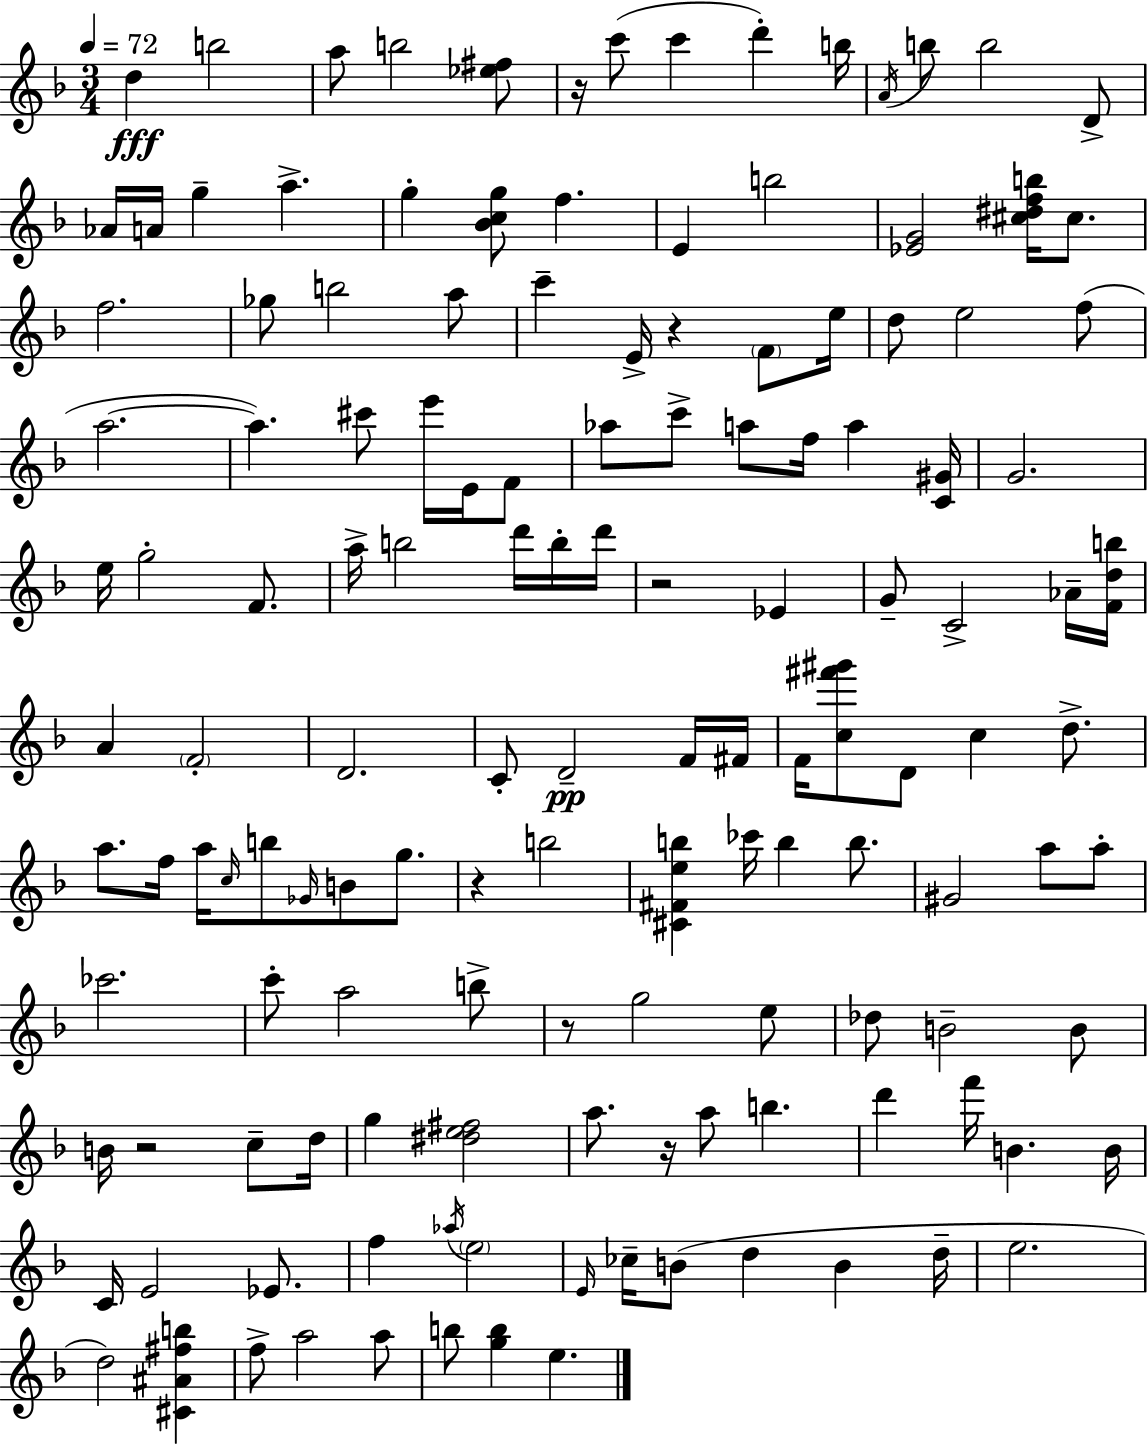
D5/q B5/h A5/e B5/h [Eb5,F#5]/e R/s C6/e C6/q D6/q B5/s {A4/s} B5/e B5/h D4/e Ab4/s A4/s G5/q A5/q. G5/q [Bb4,C5,G5]/e F5/q. E4/q B5/h [Eb4,G4]/h [C#5,D#5,F5,B5]/s C#5/e. F5/h. Gb5/e B5/h A5/e C6/q E4/s R/q F4/e E5/s D5/e E5/h F5/e A5/h. A5/q. C#6/e E6/s E4/s F4/e Ab5/e C6/e A5/e F5/s A5/q [C4,G#4]/s G4/h. E5/s G5/h F4/e. A5/s B5/h D6/s B5/s D6/s R/h Eb4/q G4/e C4/h Ab4/s [F4,D5,B5]/s A4/q F4/h D4/h. C4/e D4/h F4/s F#4/s F4/s [C5,F#6,G#6]/e D4/e C5/q D5/e. A5/e. F5/s A5/s {C5/s} B5/e {Gb4/s} B4/e G5/e. R/q B5/h [C#4,F#4,E5,B5]/q Cb6/s B5/q B5/e. G#4/h A5/e A5/e Cb6/h. C6/e A5/h B5/e R/e G5/h E5/e Db5/e B4/h B4/e B4/s R/h C5/e D5/s G5/q [D#5,E5,F#5]/h A5/e. R/s A5/e B5/q. D6/q F6/s B4/q. B4/s C4/s E4/h Eb4/e. F5/q {Ab5/s} E5/h {E4/s} Cb5/s B4/e D5/q B4/q D5/s E5/h. D5/h [C#4,A#4,F#5,B5]/q F5/e A5/h A5/e B5/e [G5,B5]/q E5/q.